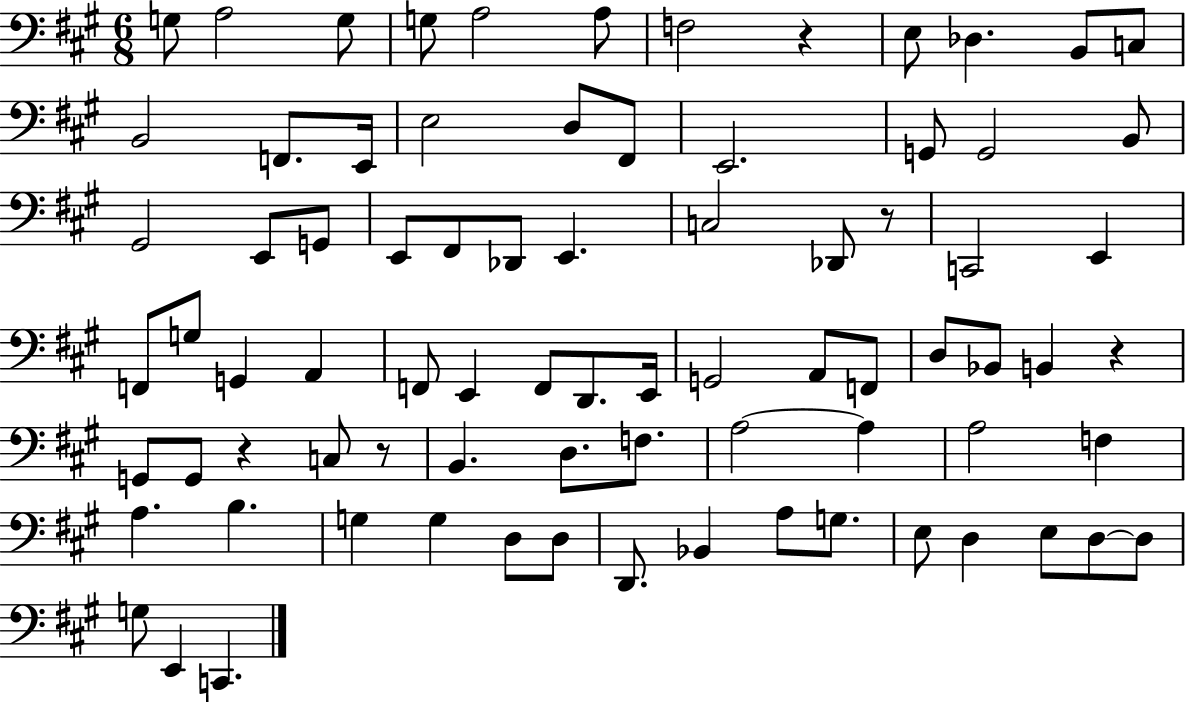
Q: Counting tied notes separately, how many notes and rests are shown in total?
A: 80